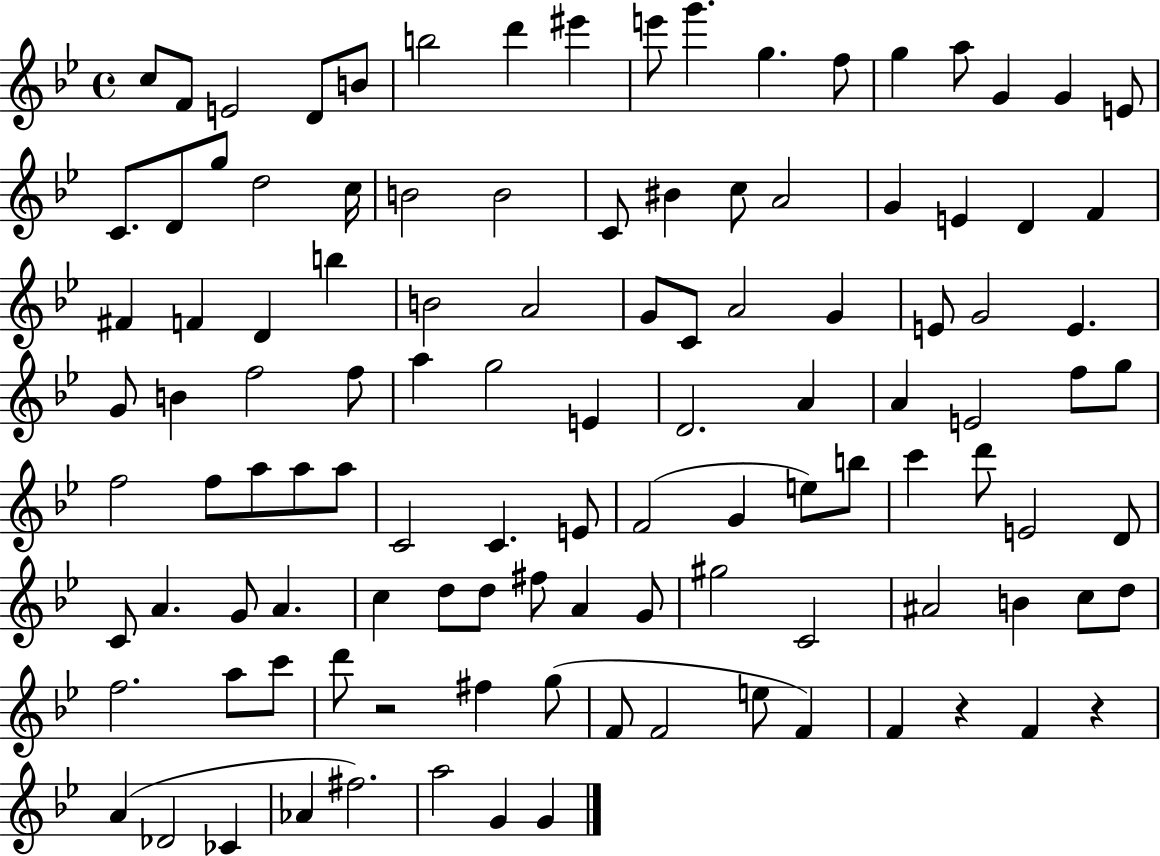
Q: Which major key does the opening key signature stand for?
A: Bb major